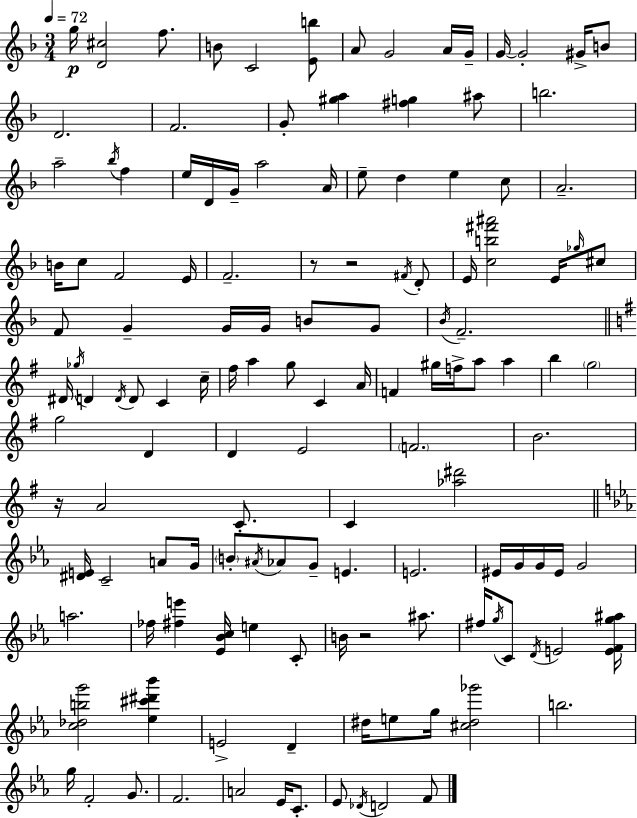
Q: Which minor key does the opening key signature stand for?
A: D minor